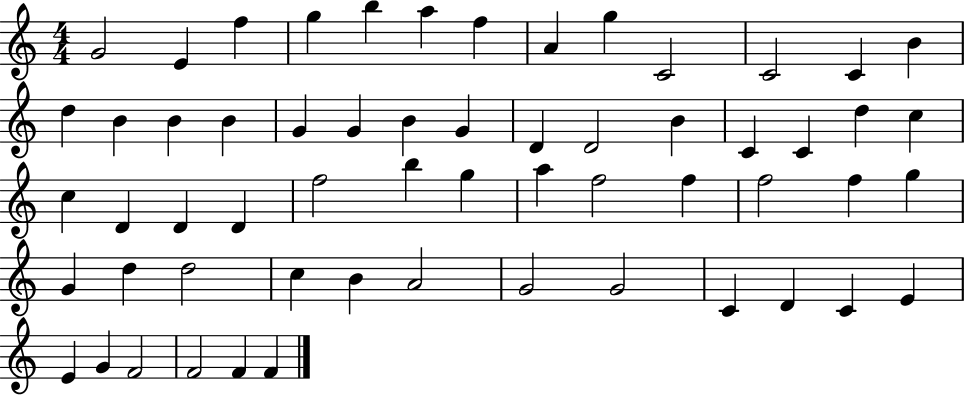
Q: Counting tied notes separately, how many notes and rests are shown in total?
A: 59